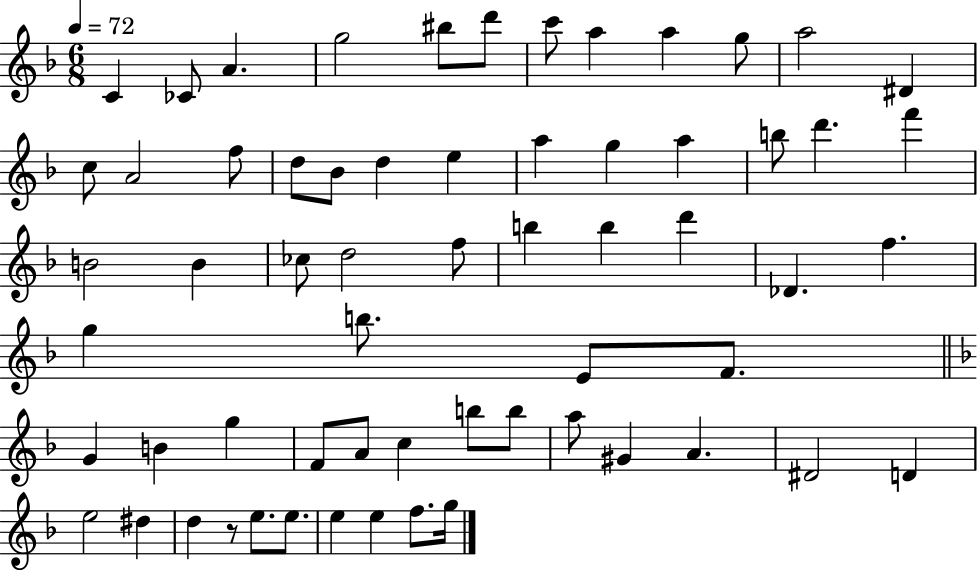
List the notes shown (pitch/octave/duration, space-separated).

C4/q Cb4/e A4/q. G5/h B#5/e D6/e C6/e A5/q A5/q G5/e A5/h D#4/q C5/e A4/h F5/e D5/e Bb4/e D5/q E5/q A5/q G5/q A5/q B5/e D6/q. F6/q B4/h B4/q Cb5/e D5/h F5/e B5/q B5/q D6/q Db4/q. F5/q. G5/q B5/e. E4/e F4/e. G4/q B4/q G5/q F4/e A4/e C5/q B5/e B5/e A5/e G#4/q A4/q. D#4/h D4/q E5/h D#5/q D5/q R/e E5/e. E5/e. E5/q E5/q F5/e. G5/s